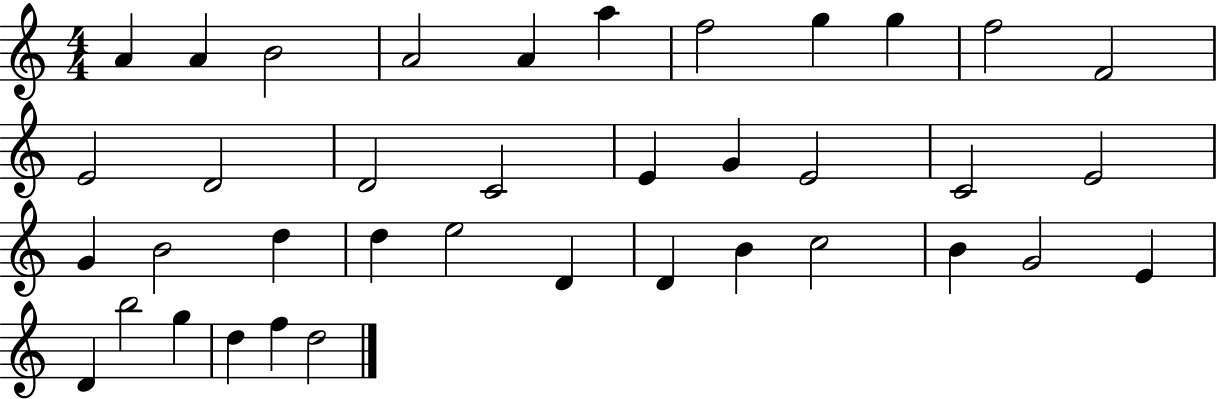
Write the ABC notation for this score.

X:1
T:
M:4/4
L:1/8
K:C
A2 A2 B4 | A4 A2 a2 | f4 g2 g2 | f4 F4 |
E4 D4 | D4 C4 | E2 G2 E4 | C4 E4 |
G2 B4 d2 | d2 e4 D2 | D2 B2 c4 | B2 G4 E2 |
D2 b4 g2 | d2 f2 d4 |]